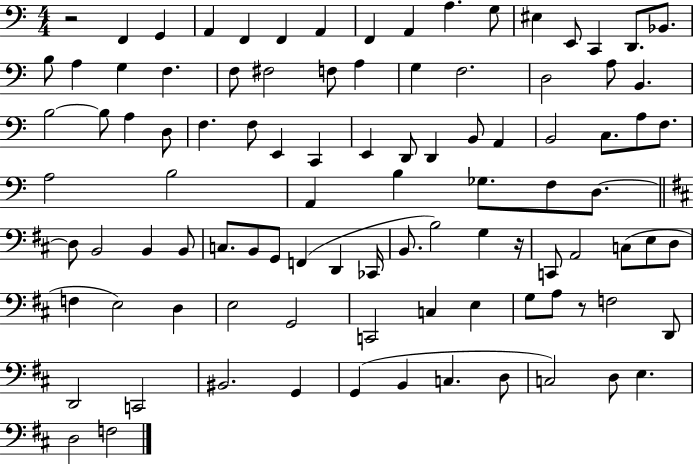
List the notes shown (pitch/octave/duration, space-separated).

R/h F2/q G2/q A2/q F2/q F2/q A2/q F2/q A2/q A3/q. G3/e E#3/q E2/e C2/q D2/e. Bb2/e. B3/e A3/q G3/q F3/q. F3/e F#3/h F3/e A3/q G3/q F3/h. D3/h A3/e B2/q. B3/h B3/e A3/q D3/e F3/q. F3/e E2/q C2/q E2/q D2/e D2/q B2/e A2/q B2/h C3/e. A3/e F3/e. A3/h B3/h A2/q B3/q Gb3/e. F3/e D3/e. D3/e B2/h B2/q B2/e C3/e. B2/e G2/e F2/q D2/q Cb2/s B2/e. B3/h G3/q R/s C2/e A2/h C3/e E3/e D3/e F3/q E3/h D3/q E3/h G2/h C2/h C3/q E3/q G3/e A3/e R/e F3/h D2/e D2/h C2/h B#2/h. G2/q G2/q B2/q C3/q. D3/e C3/h D3/e E3/q. D3/h F3/h